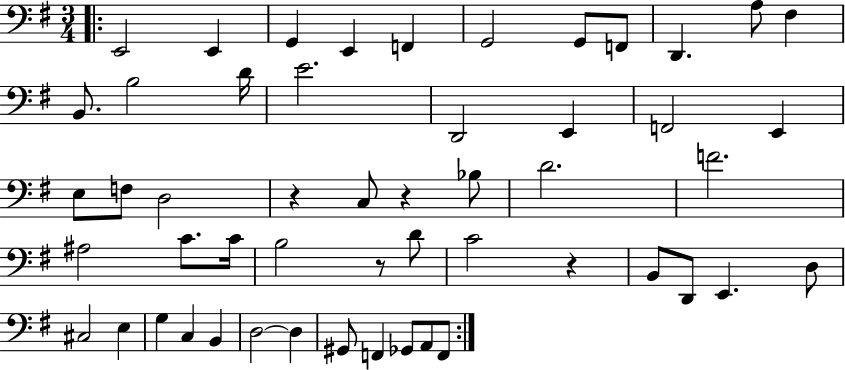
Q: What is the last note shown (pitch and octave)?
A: F2